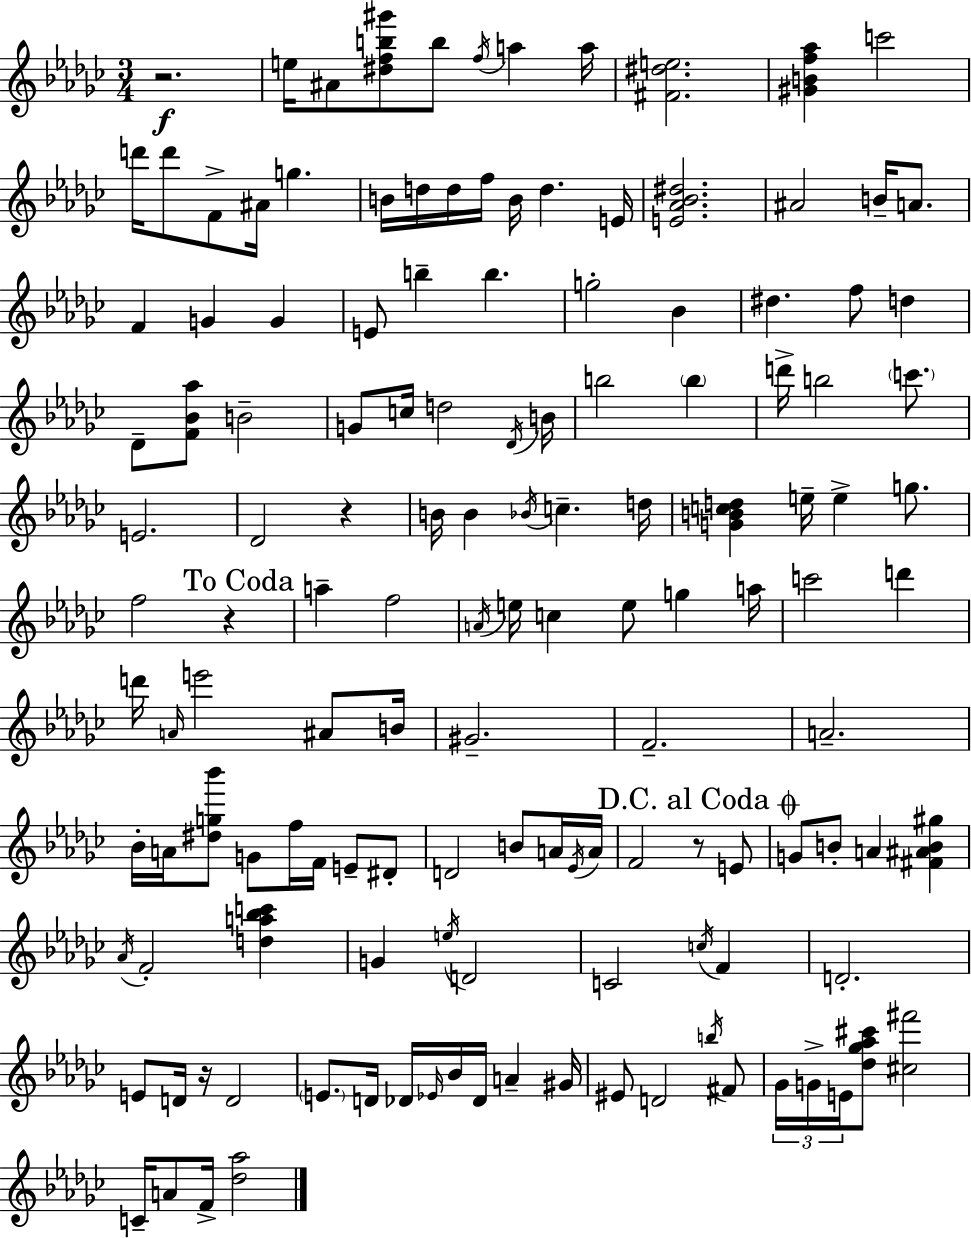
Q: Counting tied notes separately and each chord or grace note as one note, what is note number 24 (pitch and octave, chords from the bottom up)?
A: A#4